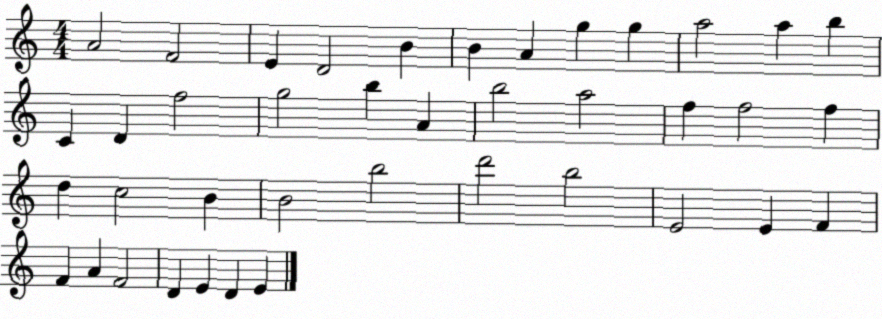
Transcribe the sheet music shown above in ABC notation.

X:1
T:
M:4/4
L:1/8
K:C
A4 F4 | E2 D4 B2 | B2 A2 g2 g2 | a4 a2 b2 |
C2 D2 f4 | g4 b2 A2 | b4 a4 | f2 f4 f2 |
d2 c4 B2 | B4 b4 | d'4 b4 | E4 E2 F2 |
F2 A2 F4 | D2 E2 D2 E2 |]